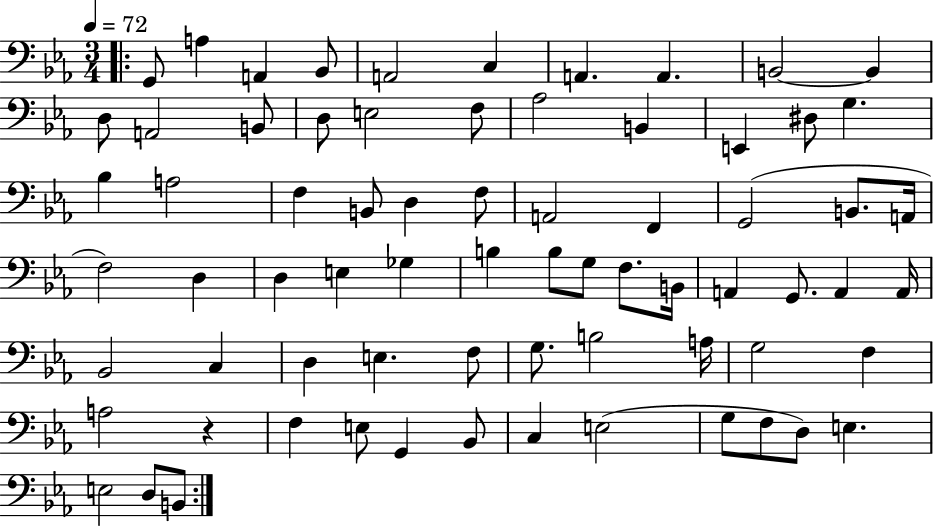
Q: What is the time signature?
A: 3/4